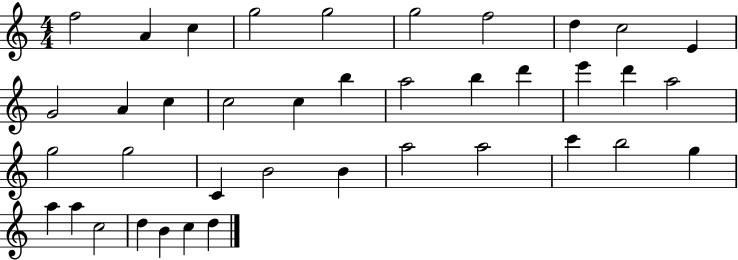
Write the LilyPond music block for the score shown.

{
  \clef treble
  \numericTimeSignature
  \time 4/4
  \key c \major
  f''2 a'4 c''4 | g''2 g''2 | g''2 f''2 | d''4 c''2 e'4 | \break g'2 a'4 c''4 | c''2 c''4 b''4 | a''2 b''4 d'''4 | e'''4 d'''4 a''2 | \break g''2 g''2 | c'4 b'2 b'4 | a''2 a''2 | c'''4 b''2 g''4 | \break a''4 a''4 c''2 | d''4 b'4 c''4 d''4 | \bar "|."
}